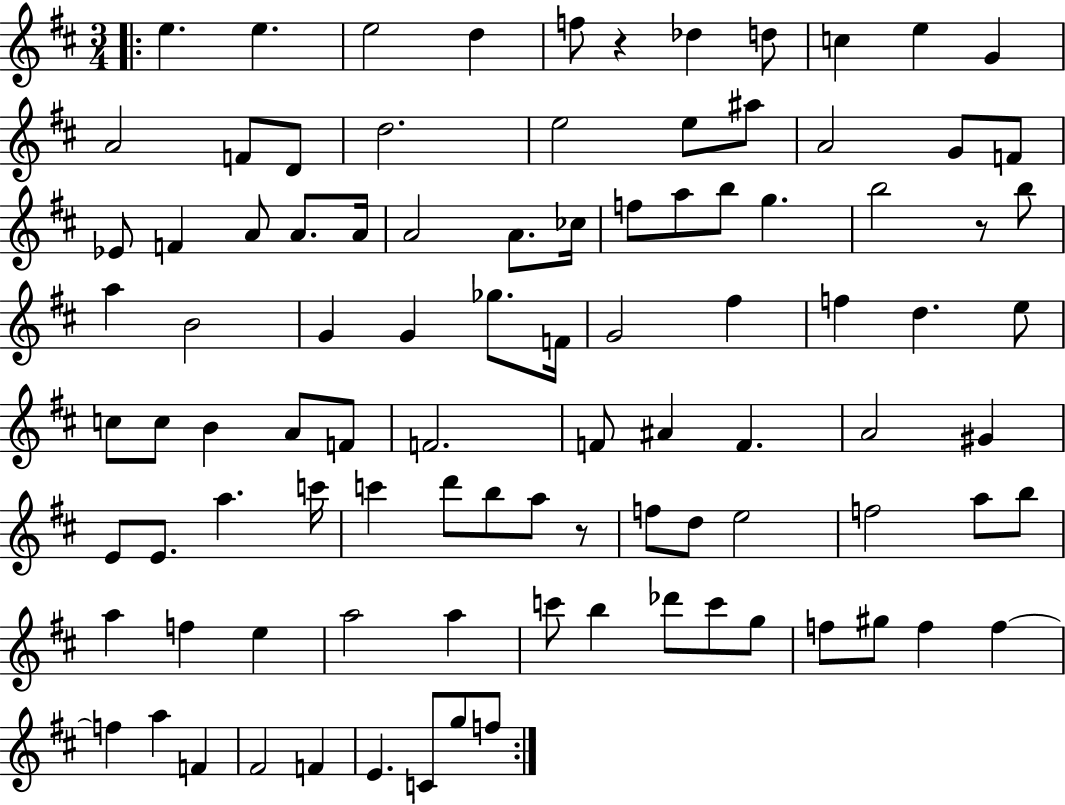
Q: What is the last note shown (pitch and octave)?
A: F5